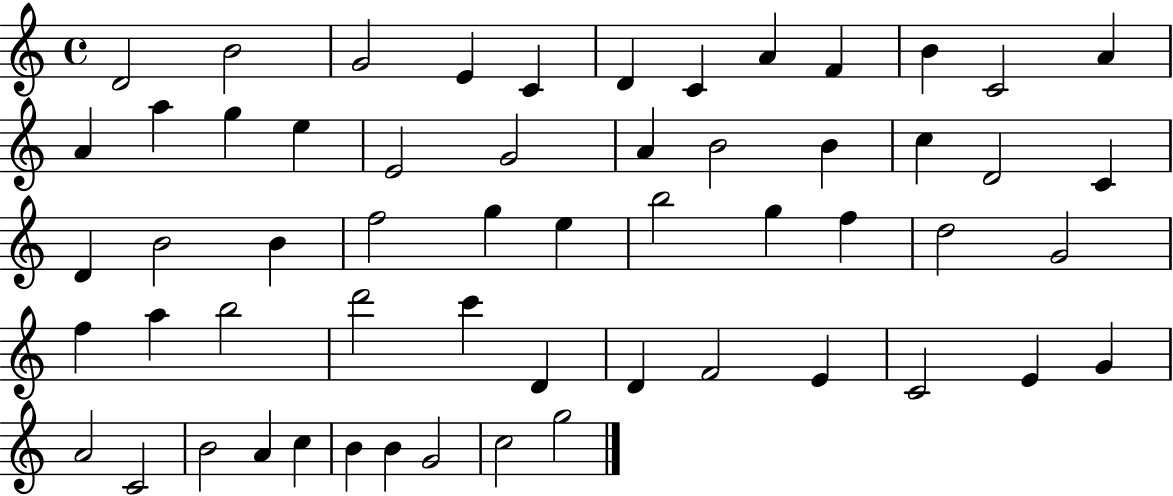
X:1
T:
M:C
L:1/8
K:C
D4 B4 | G4 E2 C2 | D2 C2 A2 F2 | B2 C4 A2 |
A2 a2 g2 e2 | E4 G4 | A2 B4 B2 | c2 D4 C2 |
D2 B4 B2 | f4 g2 e2 | b4 g2 f2 | d4 G4 |
f2 a2 b4 | d'4 c'2 D2 | D2 F4 E2 | C4 E2 G2 |
A4 C4 | B4 A2 c2 | B2 B2 G4 | c4 g4 |]